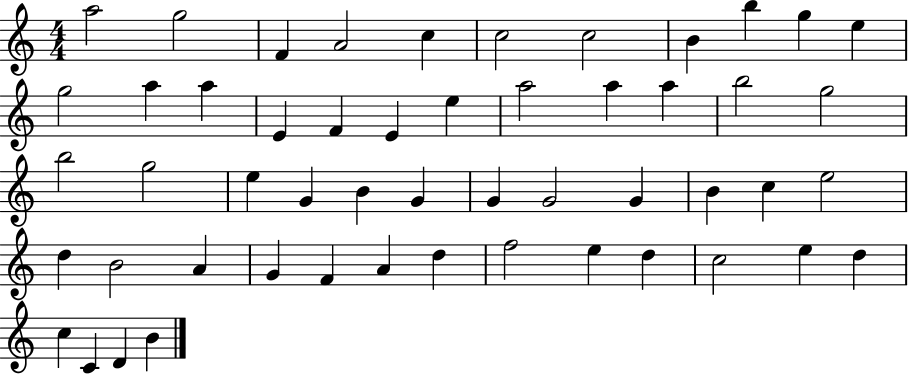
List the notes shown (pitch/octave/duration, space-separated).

A5/h G5/h F4/q A4/h C5/q C5/h C5/h B4/q B5/q G5/q E5/q G5/h A5/q A5/q E4/q F4/q E4/q E5/q A5/h A5/q A5/q B5/h G5/h B5/h G5/h E5/q G4/q B4/q G4/q G4/q G4/h G4/q B4/q C5/q E5/h D5/q B4/h A4/q G4/q F4/q A4/q D5/q F5/h E5/q D5/q C5/h E5/q D5/q C5/q C4/q D4/q B4/q